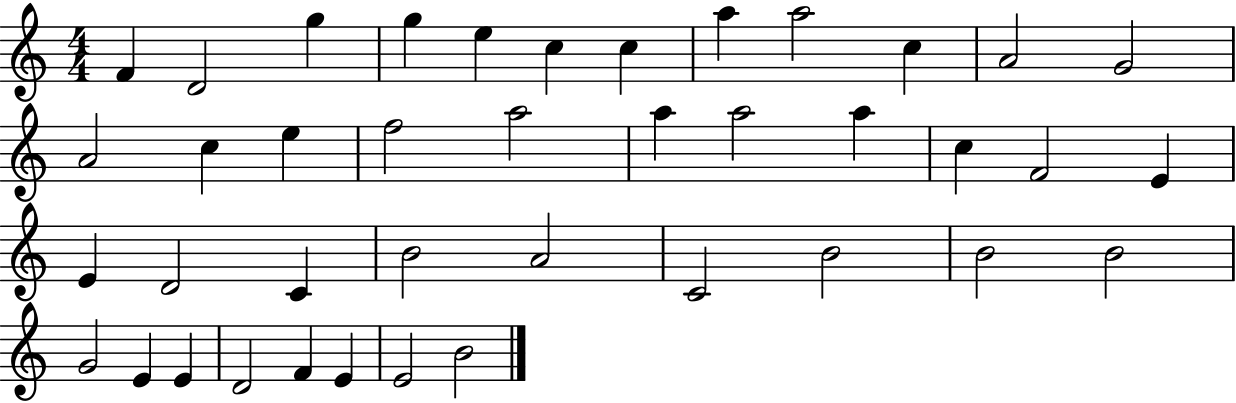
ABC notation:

X:1
T:
M:4/4
L:1/8
K:C
F2 D4 g2 | g2 e2 c2 c2 | a2 a4 c2 | A4 G4 |
A4 c2 e2 | f4 a4 | a2 a4 a2 | c2 F4 E2 |
E2 D4 C2 | B4 A4 | C4 B4 | B4 B4 |
G4 E2 E2 | D4 F2 E2 | E4 B4 |]